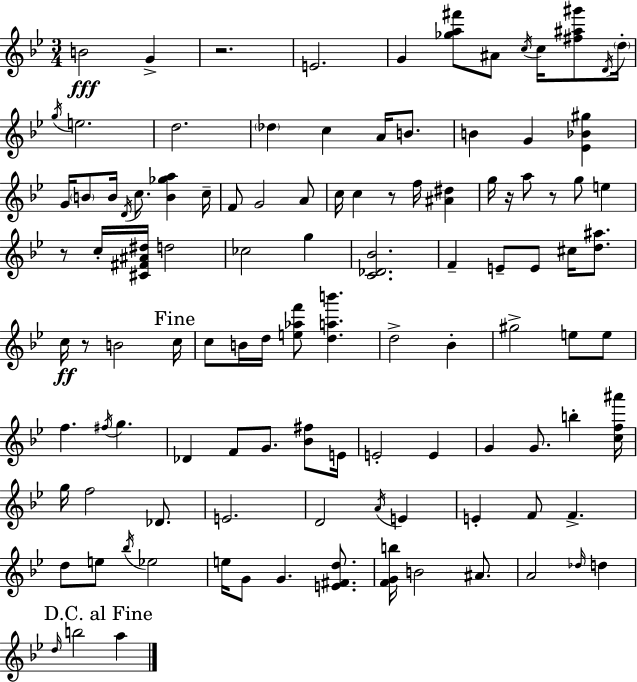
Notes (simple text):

B4/h G4/q R/h. E4/h. G4/q [Gb5,A5,F#6]/e A#4/e {C5/s} C5/s [F#5,A#5,G#6]/e {D4/s} D5/s {G5/s} E5/h. D5/h. Db5/q C5/q A4/s B4/e. B4/q G4/q [Eb4,Bb4,G#5]/q G4/s B4/e B4/s {D4/s} C5/e. [B4,Gb5,A5]/q C5/s F4/e G4/h A4/e C5/s C5/q R/e F5/s [A#4,D#5]/q G5/s R/s A5/e R/e G5/e E5/q R/e C5/s [C#4,F#4,A#4,D#5]/s D5/h Cb5/h G5/q [C4,Db4,Bb4]/h. F4/q E4/e E4/e C#5/s [D5,A#5]/e. C5/s R/e B4/h C5/s C5/e B4/s D5/s [E5,Ab5,F6]/e [D5,A5,B6]/q. D5/h Bb4/q G#5/h E5/e E5/e F5/q. {F#5/s} G5/q. Db4/q F4/e G4/e. [Bb4,F#5]/e E4/s E4/h E4/q G4/q G4/e. B5/q [C5,F5,A#6]/s G5/s F5/h Db4/e. E4/h. D4/h {A4/s} E4/q E4/q F4/e F4/q. D5/e E5/e {Bb5/s} Eb5/h E5/s G4/e G4/q. [E4,F#4,D5]/e. [F4,G4,B5]/s B4/h A#4/e. A4/h {Db5/s} D5/q {D5/s} B5/h A5/q